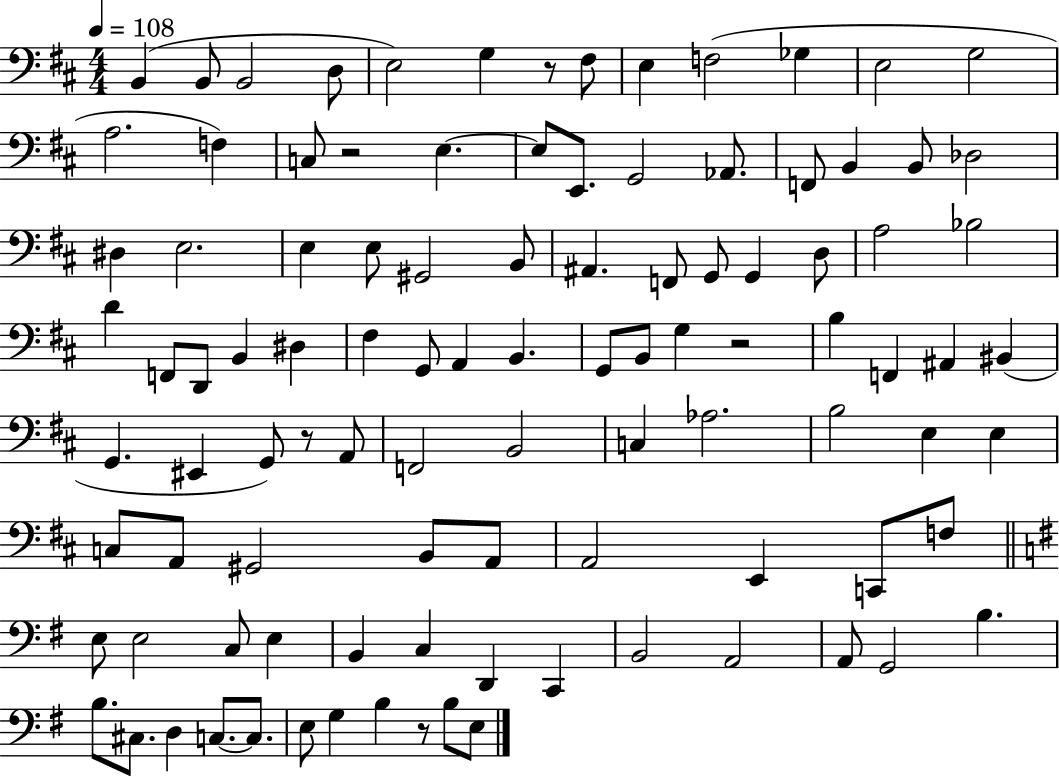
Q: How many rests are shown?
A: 5